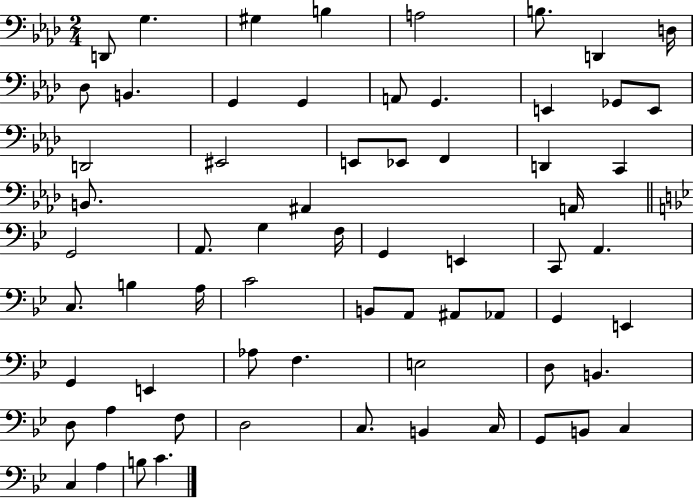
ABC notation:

X:1
T:
M:2/4
L:1/8
K:Ab clef=bass
=D,, G,3 | ^G,2 =B,2 | =A,4 | =B,3/2 =D,,2 =D,/2 |
D, =B,,3 | G,,2 G,,2 | =A,, G,,3 | =E,,2 _G,, =E,, |
=D,,4 | ^E,,4 | =E,, _E,, F,,2 | =D,,2 C,,2 |
=B,,3/2 ^A,,2 =A,,/2 ||
K:Bb clef=bass
G,,4 | A,,3/2 G,2 F,/2 | G,,2 =E,,2 | C,, A,,3 |
C,3/2 =B,2 A,/2 | C4 | =B,, A,, ^A,, _A,, | G,,2 =E,,2 |
G,,2 =E,,2 | _A, F,3 | =E,4 | D, =B,,3 |
D, A,2 F, | D,4 | C,3/2 =B,,2 C,/2 | G,, =B,, C,2 |
C,2 A,2 | =B, C3 |]